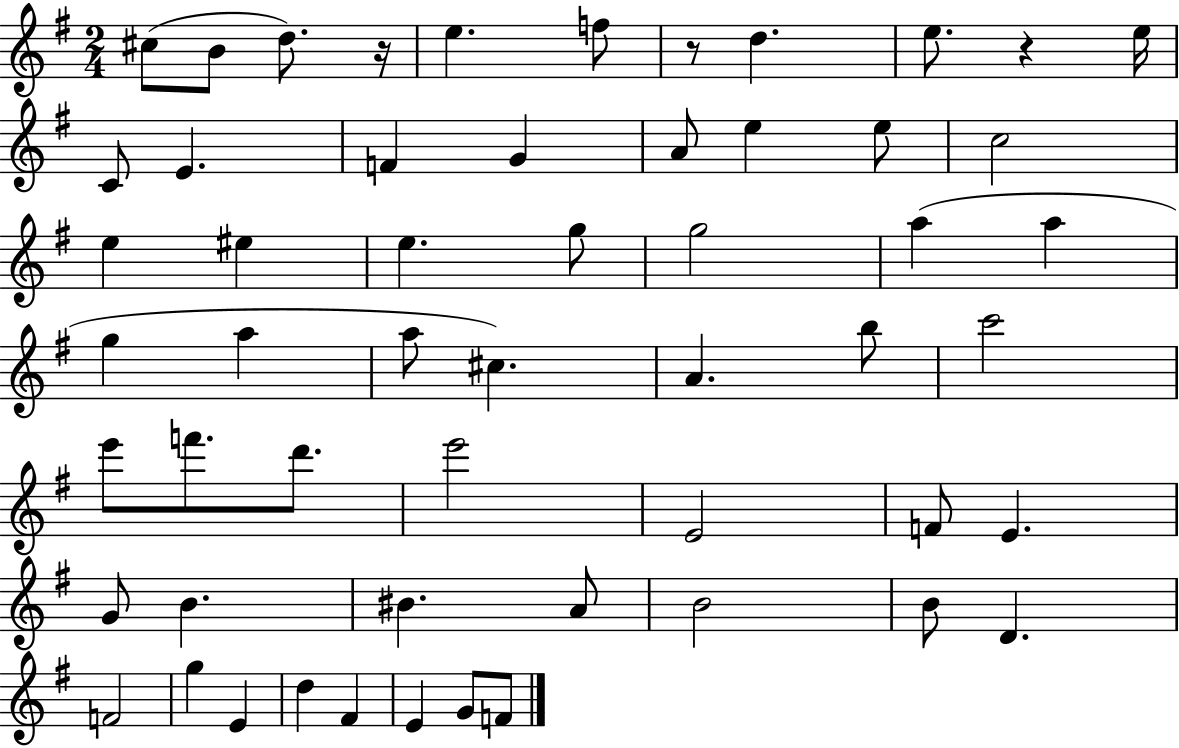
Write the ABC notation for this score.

X:1
T:
M:2/4
L:1/8
K:G
(^c B d3/2) z/2 | e3 =f | z d3 | e3/2 z2 e/2 |
C E3 | =F2 G2 | A e2 e | c4 |
e2 ^e2 | e3 g | g4 | (a2 a2 |
g2 a2 | a ^c3) | A3 b | c'4 |
e' =f'3/2 d'3/2 | e'4 | E4 | =F E3 |
G B3 | ^B3 A | B4 | B D3 |
=F4 | g2 E2 | d2 F2 | E2 G =F |]